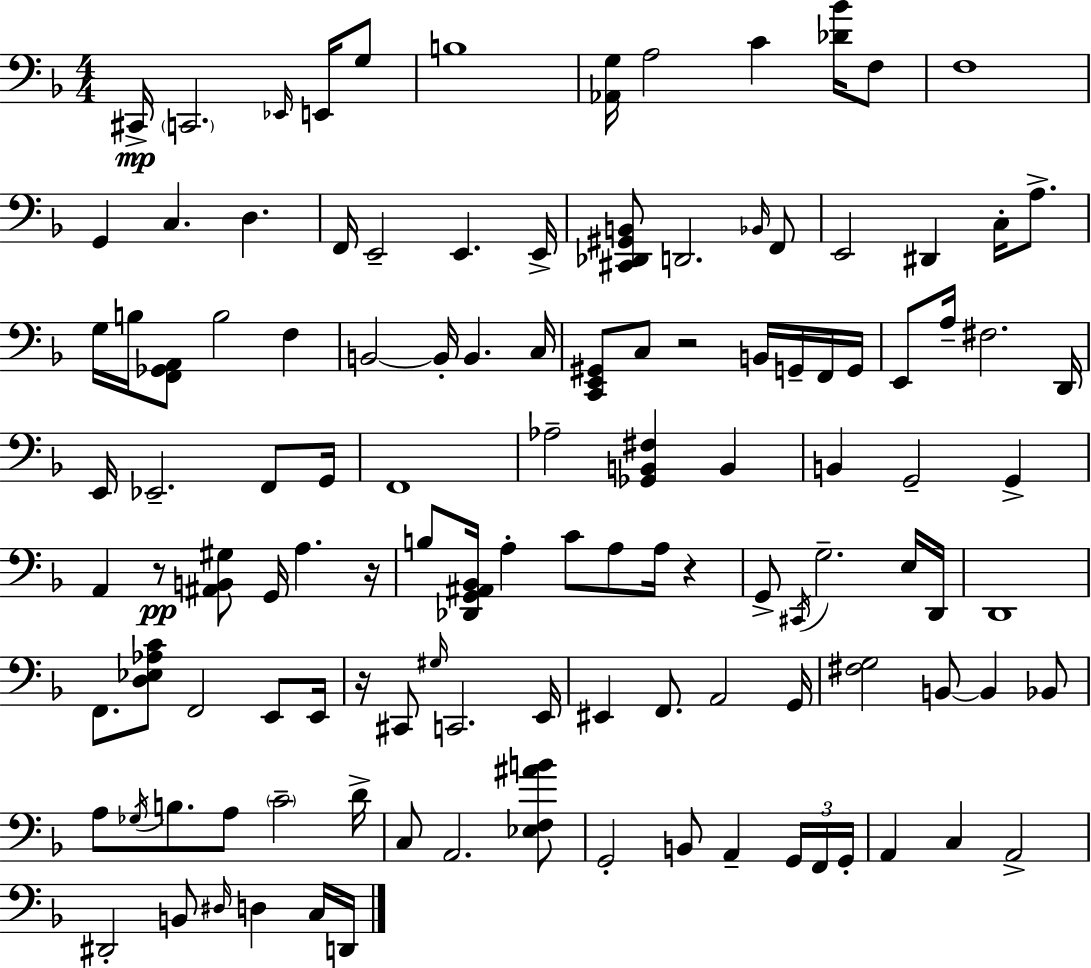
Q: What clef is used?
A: bass